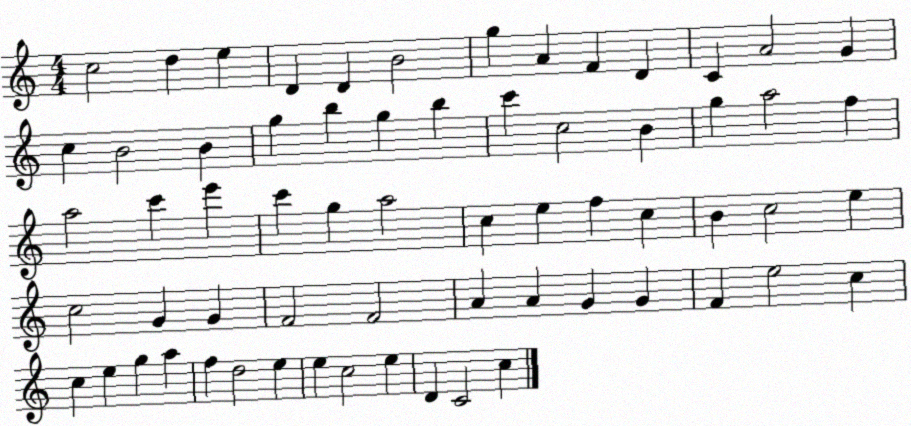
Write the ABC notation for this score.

X:1
T:
M:4/4
L:1/8
K:C
c4 d2 e2 | D2 D2 B4 | g2 A2 F2 D2 | C2 A4 G2 |
c2 B4 B2 | g2 b2 g2 b2 | c'2 c4 B2 | g2 a4 f2 |
a4 c'2 e'2 | c'2 g2 a4 | c2 e2 f2 c2 | B2 c4 e2 |
c4 G2 G2 | F4 F4 | A2 A2 G2 G2 | F2 e4 c2 |
c2 e2 g2 a2 | f2 d4 e2 | e2 c4 e2 | D2 C4 c2 |]